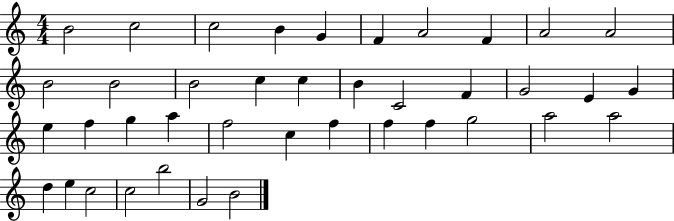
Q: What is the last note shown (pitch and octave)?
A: B4